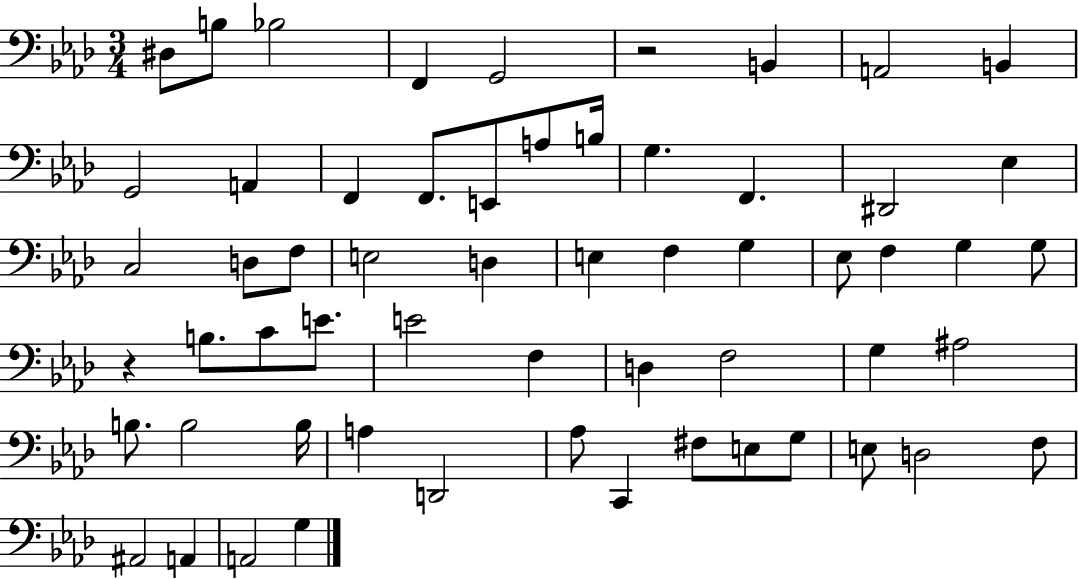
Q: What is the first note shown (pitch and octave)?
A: D#3